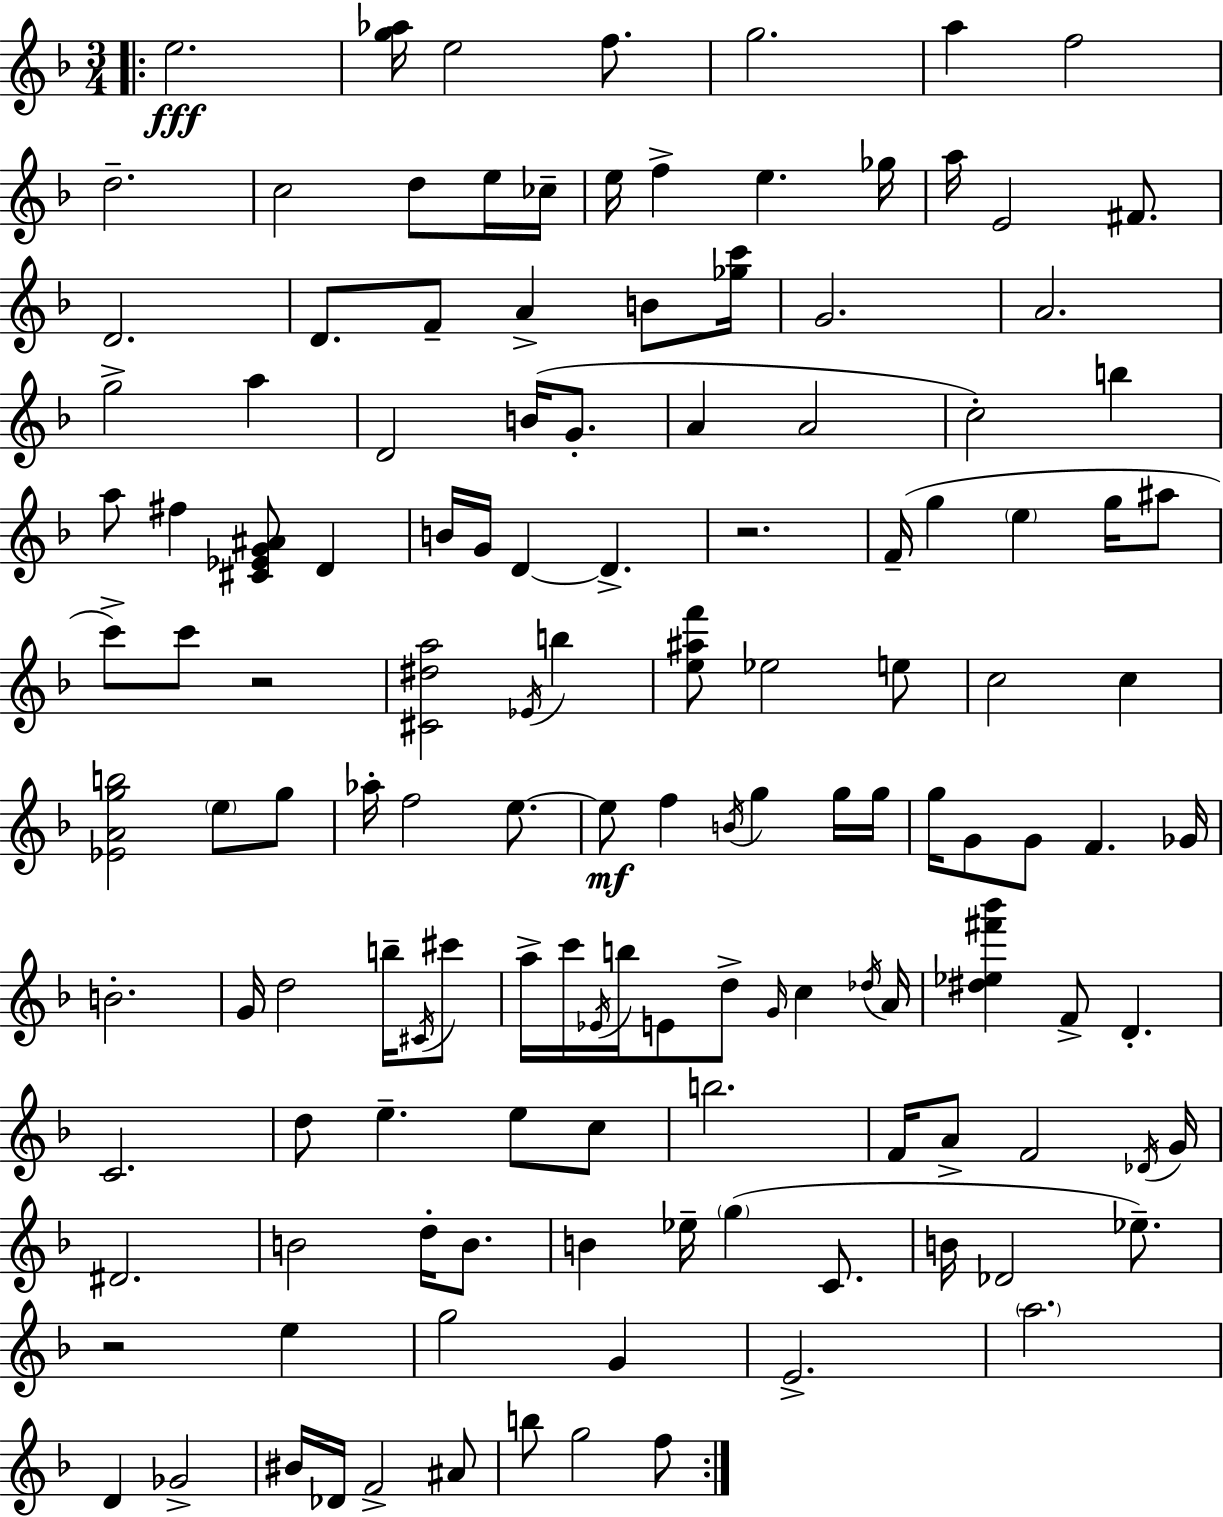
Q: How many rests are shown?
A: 3